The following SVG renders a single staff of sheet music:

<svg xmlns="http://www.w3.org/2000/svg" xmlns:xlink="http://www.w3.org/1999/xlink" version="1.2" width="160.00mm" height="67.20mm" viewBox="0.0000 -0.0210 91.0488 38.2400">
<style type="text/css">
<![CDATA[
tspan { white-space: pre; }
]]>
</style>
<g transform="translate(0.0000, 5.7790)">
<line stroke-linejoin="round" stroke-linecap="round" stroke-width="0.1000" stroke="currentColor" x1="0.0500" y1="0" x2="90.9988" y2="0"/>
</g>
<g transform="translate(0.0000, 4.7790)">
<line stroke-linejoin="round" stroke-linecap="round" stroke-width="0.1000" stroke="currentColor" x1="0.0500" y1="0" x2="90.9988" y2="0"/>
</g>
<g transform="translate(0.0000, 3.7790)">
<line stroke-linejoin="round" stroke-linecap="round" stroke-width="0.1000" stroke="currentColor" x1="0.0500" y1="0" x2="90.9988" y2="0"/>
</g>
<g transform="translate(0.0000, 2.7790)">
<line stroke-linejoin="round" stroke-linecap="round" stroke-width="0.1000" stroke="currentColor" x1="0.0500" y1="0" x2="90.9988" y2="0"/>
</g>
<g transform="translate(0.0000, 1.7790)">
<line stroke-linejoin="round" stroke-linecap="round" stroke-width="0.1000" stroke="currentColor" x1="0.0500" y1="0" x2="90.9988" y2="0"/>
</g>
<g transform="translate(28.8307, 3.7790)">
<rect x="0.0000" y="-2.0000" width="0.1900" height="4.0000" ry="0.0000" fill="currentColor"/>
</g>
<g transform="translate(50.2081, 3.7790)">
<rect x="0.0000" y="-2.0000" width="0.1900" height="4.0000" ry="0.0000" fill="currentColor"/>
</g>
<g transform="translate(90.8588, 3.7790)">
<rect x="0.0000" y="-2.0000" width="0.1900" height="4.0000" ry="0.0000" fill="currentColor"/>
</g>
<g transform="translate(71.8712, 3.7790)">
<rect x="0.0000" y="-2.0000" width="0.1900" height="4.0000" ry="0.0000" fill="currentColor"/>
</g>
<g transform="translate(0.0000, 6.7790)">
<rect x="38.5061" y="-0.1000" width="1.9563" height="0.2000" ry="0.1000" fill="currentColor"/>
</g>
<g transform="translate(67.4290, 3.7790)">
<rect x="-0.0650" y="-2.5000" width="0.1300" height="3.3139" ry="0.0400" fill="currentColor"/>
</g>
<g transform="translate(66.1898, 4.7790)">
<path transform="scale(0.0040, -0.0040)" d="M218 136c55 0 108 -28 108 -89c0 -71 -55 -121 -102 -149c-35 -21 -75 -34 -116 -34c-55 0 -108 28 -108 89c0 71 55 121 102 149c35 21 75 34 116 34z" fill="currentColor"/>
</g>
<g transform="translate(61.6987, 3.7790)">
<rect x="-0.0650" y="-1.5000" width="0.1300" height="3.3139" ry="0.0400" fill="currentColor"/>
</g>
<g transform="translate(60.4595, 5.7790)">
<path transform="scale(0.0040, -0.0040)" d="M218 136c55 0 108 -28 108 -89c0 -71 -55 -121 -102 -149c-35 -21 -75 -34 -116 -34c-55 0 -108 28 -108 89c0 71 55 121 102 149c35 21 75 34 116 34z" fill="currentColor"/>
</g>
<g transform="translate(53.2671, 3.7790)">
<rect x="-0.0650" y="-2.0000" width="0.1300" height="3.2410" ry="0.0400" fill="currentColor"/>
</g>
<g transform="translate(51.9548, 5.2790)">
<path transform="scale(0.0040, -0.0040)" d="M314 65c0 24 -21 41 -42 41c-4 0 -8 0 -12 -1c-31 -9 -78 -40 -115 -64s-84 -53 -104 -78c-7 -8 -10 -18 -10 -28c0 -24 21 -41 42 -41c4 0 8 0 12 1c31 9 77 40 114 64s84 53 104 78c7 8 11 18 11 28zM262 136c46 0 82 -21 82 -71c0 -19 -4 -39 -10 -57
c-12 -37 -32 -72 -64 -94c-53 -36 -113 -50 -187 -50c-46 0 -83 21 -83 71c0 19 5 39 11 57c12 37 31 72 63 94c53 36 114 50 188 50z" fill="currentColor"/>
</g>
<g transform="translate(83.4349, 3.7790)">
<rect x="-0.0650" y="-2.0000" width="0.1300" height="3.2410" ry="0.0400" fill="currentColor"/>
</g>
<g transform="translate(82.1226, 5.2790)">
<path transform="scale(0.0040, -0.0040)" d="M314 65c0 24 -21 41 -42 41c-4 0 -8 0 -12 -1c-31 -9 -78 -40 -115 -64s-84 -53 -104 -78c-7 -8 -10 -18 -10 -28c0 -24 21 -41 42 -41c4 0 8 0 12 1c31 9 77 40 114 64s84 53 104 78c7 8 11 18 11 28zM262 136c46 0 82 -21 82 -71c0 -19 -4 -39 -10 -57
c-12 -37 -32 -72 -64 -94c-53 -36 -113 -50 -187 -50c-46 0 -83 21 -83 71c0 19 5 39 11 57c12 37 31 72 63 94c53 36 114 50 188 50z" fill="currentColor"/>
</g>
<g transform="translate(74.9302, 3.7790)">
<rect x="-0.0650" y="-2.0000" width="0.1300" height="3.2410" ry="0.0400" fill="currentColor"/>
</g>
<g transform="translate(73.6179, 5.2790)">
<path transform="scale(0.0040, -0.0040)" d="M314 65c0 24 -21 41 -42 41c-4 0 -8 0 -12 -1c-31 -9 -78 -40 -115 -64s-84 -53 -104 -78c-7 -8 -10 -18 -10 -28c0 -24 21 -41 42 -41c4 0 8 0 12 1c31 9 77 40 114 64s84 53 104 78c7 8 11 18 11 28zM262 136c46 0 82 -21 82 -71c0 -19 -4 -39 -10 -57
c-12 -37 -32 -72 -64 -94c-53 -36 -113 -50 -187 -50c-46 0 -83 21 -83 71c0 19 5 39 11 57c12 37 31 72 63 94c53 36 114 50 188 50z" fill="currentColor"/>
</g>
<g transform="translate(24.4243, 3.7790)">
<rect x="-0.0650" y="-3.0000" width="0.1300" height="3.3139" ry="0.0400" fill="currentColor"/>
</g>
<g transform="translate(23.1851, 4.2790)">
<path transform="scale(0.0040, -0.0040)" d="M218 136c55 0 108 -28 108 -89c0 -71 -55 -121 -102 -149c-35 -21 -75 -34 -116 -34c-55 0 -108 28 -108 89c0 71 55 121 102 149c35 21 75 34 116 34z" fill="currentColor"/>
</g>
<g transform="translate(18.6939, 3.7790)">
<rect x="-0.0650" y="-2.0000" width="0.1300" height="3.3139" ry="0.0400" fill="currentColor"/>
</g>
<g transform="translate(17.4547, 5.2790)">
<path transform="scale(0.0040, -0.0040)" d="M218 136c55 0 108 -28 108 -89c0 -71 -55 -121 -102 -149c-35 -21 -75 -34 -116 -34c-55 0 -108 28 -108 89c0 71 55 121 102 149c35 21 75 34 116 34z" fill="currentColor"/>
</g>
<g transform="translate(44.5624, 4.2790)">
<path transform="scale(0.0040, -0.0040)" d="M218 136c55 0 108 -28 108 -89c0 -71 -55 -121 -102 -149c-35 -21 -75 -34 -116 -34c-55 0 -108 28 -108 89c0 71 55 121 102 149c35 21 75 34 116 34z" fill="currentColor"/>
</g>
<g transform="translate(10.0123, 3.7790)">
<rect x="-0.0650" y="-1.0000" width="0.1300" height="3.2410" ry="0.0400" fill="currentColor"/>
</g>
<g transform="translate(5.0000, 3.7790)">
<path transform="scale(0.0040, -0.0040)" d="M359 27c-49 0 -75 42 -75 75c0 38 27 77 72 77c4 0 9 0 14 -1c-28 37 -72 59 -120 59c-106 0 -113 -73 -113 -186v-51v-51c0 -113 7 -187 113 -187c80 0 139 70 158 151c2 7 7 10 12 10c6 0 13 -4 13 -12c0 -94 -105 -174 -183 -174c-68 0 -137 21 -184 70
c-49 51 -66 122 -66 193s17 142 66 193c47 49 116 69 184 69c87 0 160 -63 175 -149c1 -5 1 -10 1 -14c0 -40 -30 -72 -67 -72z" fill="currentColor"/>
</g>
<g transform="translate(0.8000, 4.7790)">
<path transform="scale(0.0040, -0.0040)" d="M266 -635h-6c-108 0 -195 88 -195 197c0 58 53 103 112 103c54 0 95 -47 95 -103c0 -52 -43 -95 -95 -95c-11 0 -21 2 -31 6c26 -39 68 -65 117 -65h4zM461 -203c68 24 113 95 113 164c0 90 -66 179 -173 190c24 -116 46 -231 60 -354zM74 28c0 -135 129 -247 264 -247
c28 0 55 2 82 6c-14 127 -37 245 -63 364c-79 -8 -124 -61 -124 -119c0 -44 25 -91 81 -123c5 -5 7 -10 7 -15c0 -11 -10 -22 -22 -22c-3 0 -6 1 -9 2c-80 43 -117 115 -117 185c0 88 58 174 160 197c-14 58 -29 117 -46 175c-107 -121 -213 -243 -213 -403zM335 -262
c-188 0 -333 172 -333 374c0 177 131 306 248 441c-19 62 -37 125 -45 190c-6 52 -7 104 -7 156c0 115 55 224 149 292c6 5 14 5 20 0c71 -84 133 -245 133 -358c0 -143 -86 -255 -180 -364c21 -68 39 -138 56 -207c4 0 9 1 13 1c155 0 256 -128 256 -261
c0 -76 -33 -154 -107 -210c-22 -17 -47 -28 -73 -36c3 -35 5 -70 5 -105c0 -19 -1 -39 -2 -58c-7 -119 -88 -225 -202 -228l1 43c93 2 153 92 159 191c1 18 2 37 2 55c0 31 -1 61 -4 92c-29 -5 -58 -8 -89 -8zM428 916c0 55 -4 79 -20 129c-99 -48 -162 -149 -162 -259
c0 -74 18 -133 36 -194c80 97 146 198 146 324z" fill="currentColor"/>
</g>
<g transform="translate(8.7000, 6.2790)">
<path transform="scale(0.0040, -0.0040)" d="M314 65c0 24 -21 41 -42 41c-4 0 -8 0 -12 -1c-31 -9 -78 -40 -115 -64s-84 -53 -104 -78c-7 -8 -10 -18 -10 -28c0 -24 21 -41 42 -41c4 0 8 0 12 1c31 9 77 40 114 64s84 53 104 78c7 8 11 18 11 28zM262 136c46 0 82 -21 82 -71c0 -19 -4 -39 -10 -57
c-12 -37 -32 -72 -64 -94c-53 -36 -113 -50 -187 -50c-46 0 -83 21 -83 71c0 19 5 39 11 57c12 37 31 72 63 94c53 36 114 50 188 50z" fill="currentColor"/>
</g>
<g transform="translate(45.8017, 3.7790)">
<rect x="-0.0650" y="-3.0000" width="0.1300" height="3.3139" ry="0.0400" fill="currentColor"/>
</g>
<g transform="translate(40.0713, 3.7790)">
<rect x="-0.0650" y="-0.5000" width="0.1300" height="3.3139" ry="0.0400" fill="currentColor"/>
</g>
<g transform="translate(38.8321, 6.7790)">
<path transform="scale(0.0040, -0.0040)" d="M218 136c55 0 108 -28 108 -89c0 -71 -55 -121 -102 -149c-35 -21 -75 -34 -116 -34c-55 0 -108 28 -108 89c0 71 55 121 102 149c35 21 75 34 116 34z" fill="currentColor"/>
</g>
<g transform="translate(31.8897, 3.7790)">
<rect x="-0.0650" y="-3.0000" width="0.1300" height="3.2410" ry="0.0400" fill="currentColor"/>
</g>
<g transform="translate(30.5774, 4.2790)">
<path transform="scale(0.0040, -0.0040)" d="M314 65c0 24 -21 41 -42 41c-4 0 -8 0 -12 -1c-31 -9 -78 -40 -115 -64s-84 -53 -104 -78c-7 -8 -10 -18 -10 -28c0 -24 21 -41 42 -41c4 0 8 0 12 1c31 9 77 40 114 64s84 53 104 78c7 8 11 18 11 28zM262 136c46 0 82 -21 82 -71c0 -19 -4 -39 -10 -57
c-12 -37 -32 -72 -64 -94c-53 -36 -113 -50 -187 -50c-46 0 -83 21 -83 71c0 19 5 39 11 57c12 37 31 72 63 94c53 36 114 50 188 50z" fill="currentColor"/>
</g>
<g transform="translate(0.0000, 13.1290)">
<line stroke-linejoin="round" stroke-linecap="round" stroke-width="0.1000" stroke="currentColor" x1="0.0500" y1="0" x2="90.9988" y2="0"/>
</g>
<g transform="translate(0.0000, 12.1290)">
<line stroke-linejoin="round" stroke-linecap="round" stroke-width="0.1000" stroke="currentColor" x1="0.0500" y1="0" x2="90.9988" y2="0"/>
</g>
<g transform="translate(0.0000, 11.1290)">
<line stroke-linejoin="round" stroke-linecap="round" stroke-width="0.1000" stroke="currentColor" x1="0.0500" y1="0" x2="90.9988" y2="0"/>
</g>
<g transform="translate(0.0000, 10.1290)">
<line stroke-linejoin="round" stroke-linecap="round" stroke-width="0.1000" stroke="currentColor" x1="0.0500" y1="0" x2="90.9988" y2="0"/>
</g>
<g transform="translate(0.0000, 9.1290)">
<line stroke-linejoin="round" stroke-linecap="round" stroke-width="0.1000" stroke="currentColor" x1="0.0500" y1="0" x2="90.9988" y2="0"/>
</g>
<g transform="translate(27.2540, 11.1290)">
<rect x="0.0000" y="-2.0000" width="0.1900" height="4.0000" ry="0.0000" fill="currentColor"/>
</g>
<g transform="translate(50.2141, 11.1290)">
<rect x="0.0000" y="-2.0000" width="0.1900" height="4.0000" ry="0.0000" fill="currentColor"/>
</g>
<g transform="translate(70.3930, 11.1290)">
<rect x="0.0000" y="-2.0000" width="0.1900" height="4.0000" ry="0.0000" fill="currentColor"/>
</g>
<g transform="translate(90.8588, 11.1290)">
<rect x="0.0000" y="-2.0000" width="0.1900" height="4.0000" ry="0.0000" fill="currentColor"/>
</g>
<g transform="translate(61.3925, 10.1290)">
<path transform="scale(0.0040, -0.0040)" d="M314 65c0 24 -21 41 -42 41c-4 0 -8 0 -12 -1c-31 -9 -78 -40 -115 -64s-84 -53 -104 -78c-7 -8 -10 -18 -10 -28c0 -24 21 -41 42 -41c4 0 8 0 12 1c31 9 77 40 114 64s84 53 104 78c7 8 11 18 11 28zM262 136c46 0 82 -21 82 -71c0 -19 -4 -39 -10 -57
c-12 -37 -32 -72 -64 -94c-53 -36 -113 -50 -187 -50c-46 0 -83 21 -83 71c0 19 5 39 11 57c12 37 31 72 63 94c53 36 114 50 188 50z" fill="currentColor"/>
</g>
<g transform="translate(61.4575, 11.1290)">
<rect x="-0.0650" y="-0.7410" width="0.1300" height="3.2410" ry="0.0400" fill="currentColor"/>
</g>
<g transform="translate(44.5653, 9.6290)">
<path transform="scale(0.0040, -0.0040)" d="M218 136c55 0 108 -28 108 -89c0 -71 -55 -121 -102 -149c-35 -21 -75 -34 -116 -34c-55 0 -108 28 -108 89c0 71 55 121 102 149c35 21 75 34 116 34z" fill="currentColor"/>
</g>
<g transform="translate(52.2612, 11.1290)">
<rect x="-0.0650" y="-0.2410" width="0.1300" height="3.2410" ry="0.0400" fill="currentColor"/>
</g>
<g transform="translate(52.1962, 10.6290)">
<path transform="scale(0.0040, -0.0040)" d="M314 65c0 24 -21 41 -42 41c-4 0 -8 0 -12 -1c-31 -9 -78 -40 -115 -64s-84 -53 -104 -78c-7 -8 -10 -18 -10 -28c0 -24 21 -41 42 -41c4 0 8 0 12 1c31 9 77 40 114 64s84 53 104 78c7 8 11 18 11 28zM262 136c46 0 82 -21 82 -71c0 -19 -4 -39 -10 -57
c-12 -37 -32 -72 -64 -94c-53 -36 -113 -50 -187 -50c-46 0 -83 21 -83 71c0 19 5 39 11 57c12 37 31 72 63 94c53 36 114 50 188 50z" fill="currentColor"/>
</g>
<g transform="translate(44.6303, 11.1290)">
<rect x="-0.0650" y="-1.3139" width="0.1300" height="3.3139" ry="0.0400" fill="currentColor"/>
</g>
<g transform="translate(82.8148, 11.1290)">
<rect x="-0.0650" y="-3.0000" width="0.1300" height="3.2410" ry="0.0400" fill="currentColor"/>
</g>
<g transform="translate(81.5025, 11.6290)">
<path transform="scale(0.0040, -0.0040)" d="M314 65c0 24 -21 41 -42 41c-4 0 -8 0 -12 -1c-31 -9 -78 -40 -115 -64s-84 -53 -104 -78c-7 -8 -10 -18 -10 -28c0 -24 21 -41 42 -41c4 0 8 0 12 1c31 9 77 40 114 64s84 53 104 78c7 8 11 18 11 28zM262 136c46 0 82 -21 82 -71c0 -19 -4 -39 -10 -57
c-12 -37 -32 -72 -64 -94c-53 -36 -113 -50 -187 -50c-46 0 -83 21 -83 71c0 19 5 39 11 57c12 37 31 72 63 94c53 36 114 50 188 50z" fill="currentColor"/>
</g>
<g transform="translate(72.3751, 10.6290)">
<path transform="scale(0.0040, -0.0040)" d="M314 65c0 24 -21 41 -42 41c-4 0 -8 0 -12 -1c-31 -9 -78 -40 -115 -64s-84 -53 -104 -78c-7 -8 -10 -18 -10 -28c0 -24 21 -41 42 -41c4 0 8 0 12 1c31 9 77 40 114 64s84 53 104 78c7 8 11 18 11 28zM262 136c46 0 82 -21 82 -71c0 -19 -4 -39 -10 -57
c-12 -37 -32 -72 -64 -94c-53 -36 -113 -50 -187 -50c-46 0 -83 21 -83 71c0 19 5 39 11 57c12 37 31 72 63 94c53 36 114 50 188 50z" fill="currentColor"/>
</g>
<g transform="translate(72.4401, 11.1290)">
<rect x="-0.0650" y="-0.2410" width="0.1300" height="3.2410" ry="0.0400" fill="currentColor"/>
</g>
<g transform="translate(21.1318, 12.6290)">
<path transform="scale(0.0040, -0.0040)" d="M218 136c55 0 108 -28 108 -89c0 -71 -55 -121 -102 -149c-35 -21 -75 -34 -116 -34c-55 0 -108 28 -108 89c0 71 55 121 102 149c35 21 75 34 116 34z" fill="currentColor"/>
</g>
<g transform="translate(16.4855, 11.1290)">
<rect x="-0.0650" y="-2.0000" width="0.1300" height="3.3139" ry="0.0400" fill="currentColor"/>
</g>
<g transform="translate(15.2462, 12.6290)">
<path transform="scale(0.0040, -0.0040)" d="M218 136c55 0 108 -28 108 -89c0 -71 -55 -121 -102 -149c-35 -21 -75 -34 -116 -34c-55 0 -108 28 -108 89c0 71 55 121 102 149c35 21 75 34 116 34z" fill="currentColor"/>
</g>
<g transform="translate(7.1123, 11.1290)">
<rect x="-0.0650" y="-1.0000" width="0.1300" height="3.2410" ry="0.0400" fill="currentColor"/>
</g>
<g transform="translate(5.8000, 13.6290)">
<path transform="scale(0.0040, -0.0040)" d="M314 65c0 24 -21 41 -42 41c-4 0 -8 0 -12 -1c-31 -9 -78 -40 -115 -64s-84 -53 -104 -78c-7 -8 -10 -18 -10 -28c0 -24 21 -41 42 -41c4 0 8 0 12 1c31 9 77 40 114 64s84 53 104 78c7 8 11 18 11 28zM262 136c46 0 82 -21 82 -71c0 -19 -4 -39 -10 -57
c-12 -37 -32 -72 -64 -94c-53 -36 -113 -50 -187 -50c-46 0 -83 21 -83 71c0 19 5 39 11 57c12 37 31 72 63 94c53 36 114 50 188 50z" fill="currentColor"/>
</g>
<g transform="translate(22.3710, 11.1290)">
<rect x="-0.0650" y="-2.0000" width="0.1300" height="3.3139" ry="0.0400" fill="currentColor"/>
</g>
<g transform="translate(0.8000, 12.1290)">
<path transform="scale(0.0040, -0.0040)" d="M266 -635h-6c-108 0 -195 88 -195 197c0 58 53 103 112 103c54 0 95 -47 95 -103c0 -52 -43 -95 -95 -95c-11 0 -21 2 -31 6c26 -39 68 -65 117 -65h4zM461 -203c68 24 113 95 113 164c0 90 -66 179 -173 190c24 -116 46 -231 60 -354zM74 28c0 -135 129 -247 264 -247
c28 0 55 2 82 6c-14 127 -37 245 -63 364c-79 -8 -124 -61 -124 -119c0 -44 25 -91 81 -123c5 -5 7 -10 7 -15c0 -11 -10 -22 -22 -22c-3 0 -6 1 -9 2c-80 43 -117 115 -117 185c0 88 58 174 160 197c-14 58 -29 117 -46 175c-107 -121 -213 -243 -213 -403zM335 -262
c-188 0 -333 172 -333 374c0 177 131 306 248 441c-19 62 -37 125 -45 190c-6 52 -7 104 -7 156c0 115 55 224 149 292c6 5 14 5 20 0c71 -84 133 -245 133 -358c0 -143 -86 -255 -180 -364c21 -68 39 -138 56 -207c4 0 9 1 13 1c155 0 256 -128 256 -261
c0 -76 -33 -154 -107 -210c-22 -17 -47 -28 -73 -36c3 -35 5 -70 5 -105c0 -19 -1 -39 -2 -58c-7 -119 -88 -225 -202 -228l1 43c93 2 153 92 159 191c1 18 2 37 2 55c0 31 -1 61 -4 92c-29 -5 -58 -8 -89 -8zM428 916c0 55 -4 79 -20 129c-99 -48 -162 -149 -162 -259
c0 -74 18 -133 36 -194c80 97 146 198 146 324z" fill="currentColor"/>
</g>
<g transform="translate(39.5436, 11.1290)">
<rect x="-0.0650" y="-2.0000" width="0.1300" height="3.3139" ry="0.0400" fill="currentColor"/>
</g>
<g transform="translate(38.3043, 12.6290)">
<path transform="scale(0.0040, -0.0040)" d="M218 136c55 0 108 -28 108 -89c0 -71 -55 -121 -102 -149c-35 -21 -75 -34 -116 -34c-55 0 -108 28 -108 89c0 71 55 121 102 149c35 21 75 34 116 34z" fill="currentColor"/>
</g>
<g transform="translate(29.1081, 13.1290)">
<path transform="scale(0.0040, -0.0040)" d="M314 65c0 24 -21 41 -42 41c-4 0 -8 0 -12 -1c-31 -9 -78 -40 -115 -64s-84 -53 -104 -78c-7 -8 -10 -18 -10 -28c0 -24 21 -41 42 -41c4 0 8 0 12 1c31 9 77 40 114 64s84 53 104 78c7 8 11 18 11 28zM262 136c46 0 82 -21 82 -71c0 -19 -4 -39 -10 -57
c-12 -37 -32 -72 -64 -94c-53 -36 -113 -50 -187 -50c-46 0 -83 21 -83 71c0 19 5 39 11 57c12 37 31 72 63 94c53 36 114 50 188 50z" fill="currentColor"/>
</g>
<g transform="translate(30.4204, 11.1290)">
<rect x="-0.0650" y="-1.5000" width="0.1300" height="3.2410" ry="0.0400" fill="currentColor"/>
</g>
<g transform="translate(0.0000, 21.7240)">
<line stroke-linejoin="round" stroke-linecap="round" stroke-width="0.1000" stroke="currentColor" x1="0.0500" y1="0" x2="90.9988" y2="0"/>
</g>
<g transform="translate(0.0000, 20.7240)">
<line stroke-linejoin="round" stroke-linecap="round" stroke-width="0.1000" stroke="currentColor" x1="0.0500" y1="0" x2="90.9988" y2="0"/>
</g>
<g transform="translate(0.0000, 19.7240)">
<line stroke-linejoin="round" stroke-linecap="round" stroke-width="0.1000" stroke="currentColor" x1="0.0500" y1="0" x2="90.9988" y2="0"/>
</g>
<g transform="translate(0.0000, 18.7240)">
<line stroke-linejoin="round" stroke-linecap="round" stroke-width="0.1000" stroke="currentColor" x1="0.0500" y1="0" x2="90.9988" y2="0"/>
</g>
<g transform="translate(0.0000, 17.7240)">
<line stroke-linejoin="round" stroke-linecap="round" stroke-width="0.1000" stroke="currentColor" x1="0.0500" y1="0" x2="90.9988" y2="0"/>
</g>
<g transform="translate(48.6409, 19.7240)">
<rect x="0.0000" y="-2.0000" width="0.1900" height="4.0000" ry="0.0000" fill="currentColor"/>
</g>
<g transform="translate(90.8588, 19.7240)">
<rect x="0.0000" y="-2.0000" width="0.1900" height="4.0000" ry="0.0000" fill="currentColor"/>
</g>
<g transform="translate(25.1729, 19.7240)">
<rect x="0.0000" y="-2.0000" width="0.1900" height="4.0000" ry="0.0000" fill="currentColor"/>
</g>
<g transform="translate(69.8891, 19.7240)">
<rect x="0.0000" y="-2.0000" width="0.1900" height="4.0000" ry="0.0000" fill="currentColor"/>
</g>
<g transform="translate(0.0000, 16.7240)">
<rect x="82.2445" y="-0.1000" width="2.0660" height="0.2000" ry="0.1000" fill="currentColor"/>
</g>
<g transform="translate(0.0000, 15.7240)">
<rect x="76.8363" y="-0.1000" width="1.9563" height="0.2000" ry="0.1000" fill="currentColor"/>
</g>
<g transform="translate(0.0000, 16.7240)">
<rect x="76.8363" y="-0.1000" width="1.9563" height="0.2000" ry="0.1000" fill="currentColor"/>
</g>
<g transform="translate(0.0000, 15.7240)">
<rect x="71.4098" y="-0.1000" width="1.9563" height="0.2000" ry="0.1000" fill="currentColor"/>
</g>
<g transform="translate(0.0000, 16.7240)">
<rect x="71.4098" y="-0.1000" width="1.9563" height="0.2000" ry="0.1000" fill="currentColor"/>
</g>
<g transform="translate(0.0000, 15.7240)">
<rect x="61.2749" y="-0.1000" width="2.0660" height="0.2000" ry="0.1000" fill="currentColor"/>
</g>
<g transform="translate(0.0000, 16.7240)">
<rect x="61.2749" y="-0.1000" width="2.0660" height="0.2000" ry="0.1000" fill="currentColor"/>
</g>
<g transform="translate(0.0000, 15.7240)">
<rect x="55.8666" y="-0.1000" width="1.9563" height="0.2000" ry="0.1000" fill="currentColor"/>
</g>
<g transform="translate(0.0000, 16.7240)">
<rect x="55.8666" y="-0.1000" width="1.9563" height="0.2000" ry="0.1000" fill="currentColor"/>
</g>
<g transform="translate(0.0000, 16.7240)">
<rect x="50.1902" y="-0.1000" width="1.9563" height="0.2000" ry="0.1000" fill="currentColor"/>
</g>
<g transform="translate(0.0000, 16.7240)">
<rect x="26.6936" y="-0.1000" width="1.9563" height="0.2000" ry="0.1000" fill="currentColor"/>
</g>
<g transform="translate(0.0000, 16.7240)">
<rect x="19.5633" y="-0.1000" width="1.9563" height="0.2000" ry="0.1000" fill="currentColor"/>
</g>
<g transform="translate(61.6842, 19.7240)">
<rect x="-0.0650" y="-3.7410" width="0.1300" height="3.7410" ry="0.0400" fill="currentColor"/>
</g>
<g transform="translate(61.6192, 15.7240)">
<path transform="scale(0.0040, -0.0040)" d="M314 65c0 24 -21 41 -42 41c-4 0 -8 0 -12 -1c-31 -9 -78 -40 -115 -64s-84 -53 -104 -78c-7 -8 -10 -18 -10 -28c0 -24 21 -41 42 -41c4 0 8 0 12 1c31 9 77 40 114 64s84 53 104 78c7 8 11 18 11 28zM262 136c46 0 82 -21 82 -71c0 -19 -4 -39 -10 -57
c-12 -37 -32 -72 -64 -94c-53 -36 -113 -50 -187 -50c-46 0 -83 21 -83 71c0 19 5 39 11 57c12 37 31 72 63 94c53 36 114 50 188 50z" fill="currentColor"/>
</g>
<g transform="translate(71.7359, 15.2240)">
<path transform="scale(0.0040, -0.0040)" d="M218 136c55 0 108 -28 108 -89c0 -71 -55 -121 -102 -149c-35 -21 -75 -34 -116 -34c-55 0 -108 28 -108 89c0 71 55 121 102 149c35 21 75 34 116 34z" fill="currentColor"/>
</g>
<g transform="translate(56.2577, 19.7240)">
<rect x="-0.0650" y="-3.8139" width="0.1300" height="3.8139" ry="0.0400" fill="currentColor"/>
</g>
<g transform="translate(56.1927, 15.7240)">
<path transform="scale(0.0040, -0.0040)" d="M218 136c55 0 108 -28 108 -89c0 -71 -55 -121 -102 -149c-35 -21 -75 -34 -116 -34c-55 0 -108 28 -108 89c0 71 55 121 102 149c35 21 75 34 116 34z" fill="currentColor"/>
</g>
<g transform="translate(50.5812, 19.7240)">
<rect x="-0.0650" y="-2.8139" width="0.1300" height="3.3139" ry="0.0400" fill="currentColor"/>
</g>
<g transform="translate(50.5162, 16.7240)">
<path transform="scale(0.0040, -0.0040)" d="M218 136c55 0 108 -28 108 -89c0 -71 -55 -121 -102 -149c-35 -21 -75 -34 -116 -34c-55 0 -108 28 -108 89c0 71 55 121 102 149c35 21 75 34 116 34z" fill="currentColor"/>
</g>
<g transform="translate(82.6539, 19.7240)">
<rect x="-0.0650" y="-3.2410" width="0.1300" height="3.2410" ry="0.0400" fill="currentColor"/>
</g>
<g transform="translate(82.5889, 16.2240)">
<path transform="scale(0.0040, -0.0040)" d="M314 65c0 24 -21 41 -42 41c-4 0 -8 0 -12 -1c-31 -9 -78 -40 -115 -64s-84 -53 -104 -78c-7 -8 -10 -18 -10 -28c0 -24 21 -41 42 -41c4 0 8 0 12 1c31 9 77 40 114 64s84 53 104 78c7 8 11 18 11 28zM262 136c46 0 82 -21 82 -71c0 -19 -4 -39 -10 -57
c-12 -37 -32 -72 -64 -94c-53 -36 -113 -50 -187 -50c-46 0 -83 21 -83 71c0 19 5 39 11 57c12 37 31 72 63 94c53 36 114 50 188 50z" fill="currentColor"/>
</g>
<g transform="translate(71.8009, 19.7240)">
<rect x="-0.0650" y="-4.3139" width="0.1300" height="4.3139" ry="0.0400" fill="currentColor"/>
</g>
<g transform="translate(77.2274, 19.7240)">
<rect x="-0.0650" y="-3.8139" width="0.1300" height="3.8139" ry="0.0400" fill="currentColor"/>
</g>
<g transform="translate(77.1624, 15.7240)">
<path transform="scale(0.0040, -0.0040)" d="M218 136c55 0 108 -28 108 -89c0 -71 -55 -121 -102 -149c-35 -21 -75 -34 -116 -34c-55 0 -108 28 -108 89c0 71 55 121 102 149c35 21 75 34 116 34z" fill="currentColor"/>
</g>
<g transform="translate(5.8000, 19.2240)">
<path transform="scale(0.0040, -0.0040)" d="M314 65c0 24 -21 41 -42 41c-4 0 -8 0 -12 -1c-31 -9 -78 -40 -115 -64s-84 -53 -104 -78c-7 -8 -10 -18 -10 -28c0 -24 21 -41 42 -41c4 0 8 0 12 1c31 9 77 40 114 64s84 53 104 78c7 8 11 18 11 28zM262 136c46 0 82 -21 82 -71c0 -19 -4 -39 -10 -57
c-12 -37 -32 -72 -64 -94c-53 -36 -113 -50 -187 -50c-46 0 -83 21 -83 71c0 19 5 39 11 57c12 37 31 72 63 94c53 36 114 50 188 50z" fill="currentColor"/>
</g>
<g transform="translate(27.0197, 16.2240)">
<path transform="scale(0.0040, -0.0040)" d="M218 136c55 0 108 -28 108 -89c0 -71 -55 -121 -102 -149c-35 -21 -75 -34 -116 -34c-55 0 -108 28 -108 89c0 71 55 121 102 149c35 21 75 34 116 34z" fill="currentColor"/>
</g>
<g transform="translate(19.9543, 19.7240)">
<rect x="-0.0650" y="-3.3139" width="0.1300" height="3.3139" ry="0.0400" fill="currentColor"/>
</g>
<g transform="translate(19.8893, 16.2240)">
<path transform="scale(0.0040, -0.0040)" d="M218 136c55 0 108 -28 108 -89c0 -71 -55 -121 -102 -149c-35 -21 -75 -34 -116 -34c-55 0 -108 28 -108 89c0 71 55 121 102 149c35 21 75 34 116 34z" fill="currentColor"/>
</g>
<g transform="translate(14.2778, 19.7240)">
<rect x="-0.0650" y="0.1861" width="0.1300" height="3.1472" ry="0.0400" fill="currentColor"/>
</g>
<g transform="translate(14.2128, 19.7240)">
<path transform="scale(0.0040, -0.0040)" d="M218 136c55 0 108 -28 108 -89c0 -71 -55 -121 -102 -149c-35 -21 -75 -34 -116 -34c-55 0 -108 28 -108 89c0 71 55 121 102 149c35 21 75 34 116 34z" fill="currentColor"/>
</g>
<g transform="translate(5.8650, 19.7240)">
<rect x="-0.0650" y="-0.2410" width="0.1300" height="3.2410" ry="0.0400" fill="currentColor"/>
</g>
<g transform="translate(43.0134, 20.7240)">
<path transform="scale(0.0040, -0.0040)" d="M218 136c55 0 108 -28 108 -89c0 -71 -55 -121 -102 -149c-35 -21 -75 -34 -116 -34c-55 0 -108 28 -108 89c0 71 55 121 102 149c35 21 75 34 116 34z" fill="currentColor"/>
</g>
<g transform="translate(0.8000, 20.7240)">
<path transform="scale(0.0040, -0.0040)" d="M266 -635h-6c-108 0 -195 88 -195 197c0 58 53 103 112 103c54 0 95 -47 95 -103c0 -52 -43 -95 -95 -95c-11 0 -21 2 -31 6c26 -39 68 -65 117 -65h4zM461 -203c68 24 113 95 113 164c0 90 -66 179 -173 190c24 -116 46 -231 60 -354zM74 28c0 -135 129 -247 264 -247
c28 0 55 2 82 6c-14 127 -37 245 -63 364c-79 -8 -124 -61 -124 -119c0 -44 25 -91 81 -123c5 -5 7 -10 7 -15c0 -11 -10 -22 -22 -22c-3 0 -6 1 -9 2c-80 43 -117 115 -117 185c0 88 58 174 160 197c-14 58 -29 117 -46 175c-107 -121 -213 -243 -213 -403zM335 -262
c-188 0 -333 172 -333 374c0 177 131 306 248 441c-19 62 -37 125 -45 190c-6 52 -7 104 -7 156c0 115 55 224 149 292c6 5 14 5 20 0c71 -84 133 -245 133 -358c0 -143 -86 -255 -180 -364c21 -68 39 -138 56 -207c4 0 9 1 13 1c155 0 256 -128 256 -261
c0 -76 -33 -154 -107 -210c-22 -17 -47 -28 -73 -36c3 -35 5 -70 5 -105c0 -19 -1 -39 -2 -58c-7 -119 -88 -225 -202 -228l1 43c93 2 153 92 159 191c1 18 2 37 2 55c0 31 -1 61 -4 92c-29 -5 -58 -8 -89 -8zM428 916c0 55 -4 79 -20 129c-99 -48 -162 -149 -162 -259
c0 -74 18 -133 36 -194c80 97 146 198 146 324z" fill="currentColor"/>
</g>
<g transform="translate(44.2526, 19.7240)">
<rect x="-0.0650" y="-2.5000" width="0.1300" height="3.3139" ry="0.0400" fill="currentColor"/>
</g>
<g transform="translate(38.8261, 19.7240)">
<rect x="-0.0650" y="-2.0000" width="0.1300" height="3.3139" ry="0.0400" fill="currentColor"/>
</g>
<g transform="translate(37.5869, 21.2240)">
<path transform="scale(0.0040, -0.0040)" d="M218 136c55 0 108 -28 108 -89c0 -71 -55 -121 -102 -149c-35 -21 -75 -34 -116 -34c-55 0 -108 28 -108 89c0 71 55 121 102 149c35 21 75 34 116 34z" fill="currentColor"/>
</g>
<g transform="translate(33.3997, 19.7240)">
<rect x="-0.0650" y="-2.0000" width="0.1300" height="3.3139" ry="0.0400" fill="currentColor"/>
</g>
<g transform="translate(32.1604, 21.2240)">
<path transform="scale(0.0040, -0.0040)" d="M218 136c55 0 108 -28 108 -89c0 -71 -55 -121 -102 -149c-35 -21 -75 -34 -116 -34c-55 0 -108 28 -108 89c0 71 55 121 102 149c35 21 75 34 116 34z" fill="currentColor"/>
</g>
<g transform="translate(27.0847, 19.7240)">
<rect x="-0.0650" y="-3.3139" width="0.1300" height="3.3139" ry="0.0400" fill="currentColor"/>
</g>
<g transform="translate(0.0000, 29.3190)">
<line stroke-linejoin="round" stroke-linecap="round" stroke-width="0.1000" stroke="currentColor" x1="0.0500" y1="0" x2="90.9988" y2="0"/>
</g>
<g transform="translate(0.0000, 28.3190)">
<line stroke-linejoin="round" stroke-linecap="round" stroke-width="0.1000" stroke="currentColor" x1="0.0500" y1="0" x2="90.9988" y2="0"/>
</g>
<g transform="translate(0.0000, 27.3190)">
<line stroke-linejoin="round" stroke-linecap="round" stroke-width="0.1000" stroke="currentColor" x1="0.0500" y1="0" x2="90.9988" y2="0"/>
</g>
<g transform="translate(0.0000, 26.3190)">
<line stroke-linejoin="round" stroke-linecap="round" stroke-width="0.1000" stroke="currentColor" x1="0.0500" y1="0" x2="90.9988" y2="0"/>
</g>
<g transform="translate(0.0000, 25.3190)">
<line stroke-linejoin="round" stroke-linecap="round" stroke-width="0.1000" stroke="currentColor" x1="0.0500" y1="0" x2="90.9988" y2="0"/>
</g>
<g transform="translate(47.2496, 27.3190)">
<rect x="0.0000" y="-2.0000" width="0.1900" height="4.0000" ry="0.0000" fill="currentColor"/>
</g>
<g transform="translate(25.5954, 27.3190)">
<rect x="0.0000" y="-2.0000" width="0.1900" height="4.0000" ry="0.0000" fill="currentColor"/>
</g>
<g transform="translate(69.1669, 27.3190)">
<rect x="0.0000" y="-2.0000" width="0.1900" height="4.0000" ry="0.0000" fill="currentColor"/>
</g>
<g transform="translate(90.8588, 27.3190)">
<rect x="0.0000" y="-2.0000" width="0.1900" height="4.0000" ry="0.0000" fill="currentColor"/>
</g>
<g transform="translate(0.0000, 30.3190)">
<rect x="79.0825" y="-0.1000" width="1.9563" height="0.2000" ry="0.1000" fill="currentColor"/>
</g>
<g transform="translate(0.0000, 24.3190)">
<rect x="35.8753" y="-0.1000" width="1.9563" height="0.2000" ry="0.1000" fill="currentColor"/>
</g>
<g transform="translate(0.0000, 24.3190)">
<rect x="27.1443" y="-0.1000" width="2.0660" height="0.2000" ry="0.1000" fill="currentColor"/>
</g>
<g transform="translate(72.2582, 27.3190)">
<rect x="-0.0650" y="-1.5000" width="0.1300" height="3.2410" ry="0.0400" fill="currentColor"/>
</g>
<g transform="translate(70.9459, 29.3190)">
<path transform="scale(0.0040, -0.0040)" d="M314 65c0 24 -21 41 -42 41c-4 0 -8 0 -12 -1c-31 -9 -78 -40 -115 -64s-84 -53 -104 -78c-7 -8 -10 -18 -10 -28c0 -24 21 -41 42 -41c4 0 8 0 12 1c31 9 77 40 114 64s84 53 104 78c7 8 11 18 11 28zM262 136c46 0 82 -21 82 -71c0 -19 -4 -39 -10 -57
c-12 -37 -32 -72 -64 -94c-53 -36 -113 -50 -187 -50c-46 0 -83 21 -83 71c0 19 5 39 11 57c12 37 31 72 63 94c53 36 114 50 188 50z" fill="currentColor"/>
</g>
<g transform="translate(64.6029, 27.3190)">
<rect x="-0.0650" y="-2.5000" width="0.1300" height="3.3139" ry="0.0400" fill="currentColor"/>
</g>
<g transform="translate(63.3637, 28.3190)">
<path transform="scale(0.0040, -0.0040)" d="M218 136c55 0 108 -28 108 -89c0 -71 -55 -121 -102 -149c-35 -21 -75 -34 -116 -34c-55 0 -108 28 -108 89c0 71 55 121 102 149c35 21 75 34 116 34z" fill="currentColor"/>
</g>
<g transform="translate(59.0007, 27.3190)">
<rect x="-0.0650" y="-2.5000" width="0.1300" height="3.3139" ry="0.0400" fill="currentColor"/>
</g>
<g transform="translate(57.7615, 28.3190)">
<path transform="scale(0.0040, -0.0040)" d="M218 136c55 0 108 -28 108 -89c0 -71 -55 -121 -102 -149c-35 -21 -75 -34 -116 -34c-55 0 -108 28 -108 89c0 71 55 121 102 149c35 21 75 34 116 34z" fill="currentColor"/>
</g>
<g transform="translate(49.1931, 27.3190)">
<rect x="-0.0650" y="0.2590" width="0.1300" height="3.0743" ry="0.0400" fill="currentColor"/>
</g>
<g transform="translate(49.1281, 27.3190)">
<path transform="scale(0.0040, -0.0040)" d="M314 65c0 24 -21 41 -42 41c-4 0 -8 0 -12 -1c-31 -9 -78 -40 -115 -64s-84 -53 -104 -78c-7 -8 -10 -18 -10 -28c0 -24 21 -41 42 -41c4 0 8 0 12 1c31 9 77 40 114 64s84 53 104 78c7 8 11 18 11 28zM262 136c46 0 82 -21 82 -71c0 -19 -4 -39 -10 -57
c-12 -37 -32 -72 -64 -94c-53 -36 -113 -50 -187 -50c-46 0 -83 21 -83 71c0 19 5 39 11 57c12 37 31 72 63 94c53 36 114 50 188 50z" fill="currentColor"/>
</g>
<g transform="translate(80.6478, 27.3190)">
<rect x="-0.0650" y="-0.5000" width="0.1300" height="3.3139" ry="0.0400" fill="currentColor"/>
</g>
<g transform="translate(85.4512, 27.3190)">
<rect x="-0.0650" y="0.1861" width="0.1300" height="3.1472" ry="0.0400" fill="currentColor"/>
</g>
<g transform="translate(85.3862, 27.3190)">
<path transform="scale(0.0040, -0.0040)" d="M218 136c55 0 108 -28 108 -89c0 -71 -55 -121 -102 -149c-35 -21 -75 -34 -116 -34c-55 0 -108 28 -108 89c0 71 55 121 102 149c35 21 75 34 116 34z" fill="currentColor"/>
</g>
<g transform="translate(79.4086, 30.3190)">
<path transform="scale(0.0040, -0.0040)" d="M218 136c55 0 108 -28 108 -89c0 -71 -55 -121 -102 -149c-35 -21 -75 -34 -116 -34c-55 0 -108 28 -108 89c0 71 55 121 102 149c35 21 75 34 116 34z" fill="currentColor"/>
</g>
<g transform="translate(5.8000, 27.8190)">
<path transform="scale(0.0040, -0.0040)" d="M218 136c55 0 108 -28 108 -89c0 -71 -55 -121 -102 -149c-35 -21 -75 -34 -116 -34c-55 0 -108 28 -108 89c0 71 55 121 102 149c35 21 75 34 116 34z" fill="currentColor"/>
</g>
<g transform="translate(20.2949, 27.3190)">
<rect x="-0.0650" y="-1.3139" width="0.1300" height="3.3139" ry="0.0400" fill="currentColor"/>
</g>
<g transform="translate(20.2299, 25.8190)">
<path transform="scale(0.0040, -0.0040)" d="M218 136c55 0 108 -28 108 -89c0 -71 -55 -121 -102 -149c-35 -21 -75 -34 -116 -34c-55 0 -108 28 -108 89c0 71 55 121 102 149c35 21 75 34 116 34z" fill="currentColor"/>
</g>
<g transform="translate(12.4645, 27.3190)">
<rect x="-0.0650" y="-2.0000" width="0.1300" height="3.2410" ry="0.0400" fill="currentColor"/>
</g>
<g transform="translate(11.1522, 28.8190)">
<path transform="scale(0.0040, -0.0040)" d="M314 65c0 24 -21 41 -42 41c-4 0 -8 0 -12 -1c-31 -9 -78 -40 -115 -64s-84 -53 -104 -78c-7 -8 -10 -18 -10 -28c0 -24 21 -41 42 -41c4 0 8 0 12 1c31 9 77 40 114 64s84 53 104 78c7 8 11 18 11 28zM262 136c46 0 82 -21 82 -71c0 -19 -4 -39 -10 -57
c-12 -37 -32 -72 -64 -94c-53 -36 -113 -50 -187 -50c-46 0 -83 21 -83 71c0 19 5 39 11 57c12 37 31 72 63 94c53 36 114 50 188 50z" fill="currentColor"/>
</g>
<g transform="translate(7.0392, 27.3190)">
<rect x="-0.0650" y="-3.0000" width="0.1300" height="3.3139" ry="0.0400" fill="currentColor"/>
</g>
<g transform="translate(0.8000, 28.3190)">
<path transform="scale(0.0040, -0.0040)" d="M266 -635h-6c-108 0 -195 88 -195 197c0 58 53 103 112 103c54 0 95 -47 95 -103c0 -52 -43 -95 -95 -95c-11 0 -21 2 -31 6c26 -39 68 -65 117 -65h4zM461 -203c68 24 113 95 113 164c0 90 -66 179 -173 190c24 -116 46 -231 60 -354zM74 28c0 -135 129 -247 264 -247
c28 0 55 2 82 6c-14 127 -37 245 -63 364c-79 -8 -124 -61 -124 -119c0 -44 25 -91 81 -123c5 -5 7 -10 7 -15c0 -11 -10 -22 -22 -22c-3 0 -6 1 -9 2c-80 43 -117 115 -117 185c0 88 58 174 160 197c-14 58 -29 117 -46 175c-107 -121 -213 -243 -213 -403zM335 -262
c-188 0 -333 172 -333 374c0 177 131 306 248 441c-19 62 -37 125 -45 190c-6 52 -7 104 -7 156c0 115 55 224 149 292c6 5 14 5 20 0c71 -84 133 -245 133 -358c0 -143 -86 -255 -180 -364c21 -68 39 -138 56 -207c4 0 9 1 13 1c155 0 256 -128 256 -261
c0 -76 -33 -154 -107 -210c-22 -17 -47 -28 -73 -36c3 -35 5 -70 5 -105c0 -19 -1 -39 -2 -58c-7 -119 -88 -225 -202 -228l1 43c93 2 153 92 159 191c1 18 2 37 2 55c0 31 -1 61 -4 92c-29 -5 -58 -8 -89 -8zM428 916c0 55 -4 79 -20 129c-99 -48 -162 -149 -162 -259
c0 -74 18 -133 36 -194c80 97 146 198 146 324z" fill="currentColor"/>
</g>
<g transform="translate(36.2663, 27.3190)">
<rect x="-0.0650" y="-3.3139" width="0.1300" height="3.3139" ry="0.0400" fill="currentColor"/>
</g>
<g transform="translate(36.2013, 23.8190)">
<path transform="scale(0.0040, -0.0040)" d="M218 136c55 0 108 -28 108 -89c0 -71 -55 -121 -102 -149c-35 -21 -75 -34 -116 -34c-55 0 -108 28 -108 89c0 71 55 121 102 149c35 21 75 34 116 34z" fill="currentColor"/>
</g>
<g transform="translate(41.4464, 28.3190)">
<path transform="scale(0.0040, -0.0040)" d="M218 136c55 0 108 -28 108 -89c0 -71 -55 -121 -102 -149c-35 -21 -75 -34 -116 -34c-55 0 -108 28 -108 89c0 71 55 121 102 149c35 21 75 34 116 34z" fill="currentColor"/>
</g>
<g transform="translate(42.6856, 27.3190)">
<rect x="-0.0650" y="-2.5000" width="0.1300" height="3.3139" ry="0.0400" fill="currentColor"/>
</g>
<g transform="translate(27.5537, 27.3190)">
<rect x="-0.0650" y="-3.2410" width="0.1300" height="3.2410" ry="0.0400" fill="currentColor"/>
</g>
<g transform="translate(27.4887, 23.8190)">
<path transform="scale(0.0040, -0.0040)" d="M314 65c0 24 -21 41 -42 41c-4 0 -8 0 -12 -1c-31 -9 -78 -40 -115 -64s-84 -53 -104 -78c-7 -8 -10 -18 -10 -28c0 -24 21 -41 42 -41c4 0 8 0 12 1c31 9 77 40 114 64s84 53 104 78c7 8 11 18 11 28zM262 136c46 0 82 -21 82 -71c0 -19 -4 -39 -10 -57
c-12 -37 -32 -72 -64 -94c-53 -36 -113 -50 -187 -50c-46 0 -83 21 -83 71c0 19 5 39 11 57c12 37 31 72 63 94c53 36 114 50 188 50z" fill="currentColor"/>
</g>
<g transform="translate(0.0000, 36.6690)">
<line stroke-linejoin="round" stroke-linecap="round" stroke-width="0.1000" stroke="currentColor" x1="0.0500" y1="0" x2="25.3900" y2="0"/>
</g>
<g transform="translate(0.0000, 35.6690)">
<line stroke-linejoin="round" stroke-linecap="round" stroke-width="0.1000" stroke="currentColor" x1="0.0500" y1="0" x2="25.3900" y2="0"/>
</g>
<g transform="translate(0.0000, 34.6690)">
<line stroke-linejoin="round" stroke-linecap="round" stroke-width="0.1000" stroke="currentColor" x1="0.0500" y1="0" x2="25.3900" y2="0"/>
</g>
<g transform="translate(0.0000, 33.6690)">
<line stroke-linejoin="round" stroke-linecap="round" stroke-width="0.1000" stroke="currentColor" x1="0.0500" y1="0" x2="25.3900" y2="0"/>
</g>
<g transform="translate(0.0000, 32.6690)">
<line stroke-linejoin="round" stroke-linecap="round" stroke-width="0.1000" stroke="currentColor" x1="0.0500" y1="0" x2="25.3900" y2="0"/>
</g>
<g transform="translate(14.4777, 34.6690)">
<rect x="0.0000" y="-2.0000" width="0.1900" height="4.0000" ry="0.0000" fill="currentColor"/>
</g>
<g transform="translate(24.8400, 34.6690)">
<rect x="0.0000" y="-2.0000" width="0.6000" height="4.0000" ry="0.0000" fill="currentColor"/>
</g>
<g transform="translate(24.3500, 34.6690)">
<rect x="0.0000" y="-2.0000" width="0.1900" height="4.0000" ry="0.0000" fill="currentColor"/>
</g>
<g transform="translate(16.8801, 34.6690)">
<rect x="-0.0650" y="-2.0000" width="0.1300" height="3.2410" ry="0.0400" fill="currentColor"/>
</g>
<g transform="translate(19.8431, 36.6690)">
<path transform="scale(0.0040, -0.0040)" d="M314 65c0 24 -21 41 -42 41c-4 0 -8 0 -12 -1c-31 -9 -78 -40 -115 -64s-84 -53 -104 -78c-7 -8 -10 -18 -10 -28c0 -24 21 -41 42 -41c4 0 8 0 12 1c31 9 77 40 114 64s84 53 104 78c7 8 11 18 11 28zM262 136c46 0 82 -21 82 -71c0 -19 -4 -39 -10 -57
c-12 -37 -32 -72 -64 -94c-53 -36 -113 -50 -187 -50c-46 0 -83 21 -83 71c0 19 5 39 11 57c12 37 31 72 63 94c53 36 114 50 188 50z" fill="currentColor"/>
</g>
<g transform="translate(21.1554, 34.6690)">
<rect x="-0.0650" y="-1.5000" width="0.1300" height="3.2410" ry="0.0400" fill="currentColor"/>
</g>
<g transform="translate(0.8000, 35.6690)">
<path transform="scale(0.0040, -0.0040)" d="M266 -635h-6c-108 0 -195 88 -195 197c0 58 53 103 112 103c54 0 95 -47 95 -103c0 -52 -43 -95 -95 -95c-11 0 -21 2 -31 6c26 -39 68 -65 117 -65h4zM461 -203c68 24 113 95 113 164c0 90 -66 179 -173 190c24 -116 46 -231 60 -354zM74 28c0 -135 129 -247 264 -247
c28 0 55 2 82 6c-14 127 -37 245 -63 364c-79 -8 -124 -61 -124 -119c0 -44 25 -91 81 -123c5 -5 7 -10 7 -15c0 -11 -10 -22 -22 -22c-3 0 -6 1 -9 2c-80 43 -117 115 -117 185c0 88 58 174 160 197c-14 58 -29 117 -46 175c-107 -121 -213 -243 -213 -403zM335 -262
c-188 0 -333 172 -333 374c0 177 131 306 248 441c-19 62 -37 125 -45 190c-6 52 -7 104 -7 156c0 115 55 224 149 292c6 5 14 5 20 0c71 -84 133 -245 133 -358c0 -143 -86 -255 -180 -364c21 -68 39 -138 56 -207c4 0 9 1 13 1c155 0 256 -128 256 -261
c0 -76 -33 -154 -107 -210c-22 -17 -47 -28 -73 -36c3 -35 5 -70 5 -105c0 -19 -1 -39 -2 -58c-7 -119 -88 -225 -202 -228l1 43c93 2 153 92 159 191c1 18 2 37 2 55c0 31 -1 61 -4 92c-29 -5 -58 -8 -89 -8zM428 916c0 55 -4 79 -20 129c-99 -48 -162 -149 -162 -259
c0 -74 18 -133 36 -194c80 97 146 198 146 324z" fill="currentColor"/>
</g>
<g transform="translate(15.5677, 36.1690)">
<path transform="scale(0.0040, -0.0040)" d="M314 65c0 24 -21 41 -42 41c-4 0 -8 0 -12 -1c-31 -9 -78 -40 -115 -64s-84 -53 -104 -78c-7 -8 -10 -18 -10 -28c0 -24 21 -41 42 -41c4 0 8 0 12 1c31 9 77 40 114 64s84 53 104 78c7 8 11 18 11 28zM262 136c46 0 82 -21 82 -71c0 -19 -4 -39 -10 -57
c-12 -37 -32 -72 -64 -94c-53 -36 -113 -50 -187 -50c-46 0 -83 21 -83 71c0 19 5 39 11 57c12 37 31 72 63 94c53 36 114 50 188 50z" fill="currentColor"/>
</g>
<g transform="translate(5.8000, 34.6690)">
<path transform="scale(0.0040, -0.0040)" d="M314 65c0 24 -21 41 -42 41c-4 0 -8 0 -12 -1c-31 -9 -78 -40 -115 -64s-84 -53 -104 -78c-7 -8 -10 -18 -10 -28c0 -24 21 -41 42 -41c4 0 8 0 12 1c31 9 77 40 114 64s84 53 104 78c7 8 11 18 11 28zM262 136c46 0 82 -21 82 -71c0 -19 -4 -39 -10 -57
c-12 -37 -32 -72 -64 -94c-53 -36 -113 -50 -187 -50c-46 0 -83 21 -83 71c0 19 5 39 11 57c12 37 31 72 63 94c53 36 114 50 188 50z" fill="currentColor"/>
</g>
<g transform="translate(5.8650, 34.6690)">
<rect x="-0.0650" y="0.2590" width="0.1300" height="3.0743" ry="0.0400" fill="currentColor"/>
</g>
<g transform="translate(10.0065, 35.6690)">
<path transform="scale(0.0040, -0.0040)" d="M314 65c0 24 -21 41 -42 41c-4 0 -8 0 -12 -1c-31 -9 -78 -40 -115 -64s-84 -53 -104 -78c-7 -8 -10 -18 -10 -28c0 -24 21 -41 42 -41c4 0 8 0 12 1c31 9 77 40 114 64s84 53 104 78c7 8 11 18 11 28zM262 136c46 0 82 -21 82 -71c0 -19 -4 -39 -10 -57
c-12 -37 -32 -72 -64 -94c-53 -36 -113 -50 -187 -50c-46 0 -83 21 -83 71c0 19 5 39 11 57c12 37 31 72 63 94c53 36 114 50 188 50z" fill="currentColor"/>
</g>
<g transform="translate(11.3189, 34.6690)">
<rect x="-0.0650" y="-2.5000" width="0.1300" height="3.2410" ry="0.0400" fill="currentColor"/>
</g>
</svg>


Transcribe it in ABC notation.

X:1
T:
M:C
L:1/8
K:C
D4 F2 A2 | A4 C2 A2 | F4 E2 G2 | F4 F4 |
D4 F2 F2 | E4 F2 e2 | c4 d4 | c4 A4 |
c4 B2 b2 | b2 F2 F2 G2 | a2 c'2 c'4 | d'2 c'2 b4 |
A2 F4 e2 | b4 b2 G2 | B4 G2 G2 | E4 C2 B2 |
B4 G4 | F4 E4 |]